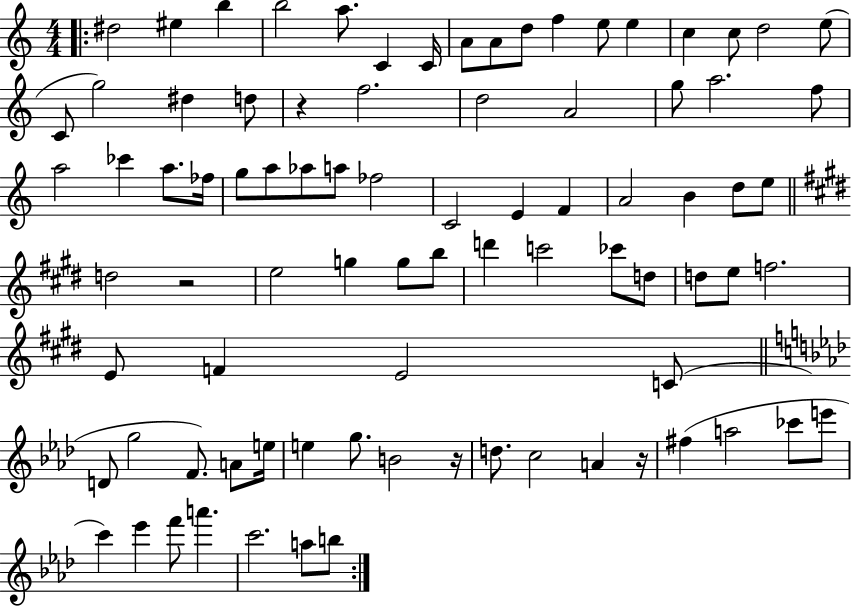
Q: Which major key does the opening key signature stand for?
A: C major